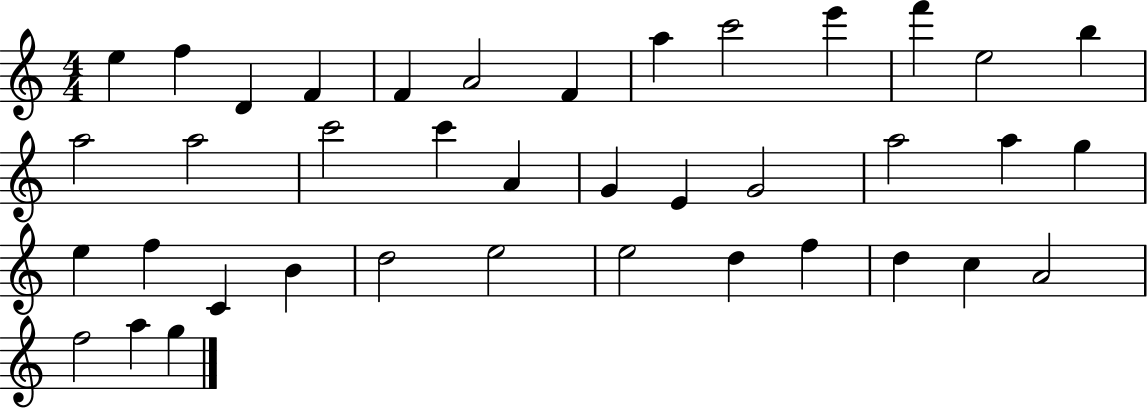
X:1
T:
M:4/4
L:1/8
K:C
e2 f2 D2 F2 | F2 A4 F2 | a2 c'4 e'2 | f'2 e4 b2 |
a4 a4 | c'4 c'2 A2 | G2 E2 G4 | a4 a2 g2 |
e2 f2 C2 B2 | d4 e4 | e4 d2 f2 | d2 c2 A4 |
f4 a2 g2 |]